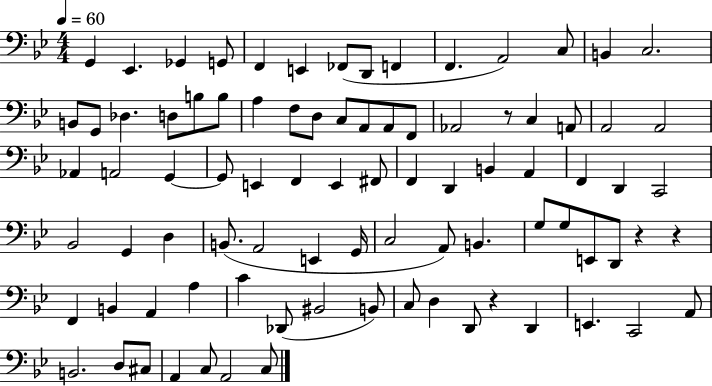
{
  \clef bass
  \numericTimeSignature
  \time 4/4
  \key bes \major
  \tempo 4 = 60
  g,4 ees,4. ges,4 g,8 | f,4 e,4 fes,8( d,8 f,4 | f,4. a,2) c8 | b,4 c2. | \break b,8 g,8 des4. d8 b8 b8 | a4 f8 d8 c8 a,8 a,8 f,8 | aes,2 r8 c4 a,8 | a,2 a,2 | \break aes,4 a,2 g,4~ | g,8 e,4 f,4 e,4 fis,8 | f,4 d,4 b,4 a,4 | f,4 d,4 c,2 | \break bes,2 g,4 d4 | b,8.( a,2 e,4 g,16 | c2 a,8) b,4. | g8 g8 e,8 d,8 r4 r4 | \break f,4 b,4 a,4 a4 | c'4 des,8( bis,2 b,8) | c8 d4 d,8 r4 d,4 | e,4. c,2 a,8 | \break b,2. d8 cis8 | a,4 c8 a,2 c8 | \bar "|."
}